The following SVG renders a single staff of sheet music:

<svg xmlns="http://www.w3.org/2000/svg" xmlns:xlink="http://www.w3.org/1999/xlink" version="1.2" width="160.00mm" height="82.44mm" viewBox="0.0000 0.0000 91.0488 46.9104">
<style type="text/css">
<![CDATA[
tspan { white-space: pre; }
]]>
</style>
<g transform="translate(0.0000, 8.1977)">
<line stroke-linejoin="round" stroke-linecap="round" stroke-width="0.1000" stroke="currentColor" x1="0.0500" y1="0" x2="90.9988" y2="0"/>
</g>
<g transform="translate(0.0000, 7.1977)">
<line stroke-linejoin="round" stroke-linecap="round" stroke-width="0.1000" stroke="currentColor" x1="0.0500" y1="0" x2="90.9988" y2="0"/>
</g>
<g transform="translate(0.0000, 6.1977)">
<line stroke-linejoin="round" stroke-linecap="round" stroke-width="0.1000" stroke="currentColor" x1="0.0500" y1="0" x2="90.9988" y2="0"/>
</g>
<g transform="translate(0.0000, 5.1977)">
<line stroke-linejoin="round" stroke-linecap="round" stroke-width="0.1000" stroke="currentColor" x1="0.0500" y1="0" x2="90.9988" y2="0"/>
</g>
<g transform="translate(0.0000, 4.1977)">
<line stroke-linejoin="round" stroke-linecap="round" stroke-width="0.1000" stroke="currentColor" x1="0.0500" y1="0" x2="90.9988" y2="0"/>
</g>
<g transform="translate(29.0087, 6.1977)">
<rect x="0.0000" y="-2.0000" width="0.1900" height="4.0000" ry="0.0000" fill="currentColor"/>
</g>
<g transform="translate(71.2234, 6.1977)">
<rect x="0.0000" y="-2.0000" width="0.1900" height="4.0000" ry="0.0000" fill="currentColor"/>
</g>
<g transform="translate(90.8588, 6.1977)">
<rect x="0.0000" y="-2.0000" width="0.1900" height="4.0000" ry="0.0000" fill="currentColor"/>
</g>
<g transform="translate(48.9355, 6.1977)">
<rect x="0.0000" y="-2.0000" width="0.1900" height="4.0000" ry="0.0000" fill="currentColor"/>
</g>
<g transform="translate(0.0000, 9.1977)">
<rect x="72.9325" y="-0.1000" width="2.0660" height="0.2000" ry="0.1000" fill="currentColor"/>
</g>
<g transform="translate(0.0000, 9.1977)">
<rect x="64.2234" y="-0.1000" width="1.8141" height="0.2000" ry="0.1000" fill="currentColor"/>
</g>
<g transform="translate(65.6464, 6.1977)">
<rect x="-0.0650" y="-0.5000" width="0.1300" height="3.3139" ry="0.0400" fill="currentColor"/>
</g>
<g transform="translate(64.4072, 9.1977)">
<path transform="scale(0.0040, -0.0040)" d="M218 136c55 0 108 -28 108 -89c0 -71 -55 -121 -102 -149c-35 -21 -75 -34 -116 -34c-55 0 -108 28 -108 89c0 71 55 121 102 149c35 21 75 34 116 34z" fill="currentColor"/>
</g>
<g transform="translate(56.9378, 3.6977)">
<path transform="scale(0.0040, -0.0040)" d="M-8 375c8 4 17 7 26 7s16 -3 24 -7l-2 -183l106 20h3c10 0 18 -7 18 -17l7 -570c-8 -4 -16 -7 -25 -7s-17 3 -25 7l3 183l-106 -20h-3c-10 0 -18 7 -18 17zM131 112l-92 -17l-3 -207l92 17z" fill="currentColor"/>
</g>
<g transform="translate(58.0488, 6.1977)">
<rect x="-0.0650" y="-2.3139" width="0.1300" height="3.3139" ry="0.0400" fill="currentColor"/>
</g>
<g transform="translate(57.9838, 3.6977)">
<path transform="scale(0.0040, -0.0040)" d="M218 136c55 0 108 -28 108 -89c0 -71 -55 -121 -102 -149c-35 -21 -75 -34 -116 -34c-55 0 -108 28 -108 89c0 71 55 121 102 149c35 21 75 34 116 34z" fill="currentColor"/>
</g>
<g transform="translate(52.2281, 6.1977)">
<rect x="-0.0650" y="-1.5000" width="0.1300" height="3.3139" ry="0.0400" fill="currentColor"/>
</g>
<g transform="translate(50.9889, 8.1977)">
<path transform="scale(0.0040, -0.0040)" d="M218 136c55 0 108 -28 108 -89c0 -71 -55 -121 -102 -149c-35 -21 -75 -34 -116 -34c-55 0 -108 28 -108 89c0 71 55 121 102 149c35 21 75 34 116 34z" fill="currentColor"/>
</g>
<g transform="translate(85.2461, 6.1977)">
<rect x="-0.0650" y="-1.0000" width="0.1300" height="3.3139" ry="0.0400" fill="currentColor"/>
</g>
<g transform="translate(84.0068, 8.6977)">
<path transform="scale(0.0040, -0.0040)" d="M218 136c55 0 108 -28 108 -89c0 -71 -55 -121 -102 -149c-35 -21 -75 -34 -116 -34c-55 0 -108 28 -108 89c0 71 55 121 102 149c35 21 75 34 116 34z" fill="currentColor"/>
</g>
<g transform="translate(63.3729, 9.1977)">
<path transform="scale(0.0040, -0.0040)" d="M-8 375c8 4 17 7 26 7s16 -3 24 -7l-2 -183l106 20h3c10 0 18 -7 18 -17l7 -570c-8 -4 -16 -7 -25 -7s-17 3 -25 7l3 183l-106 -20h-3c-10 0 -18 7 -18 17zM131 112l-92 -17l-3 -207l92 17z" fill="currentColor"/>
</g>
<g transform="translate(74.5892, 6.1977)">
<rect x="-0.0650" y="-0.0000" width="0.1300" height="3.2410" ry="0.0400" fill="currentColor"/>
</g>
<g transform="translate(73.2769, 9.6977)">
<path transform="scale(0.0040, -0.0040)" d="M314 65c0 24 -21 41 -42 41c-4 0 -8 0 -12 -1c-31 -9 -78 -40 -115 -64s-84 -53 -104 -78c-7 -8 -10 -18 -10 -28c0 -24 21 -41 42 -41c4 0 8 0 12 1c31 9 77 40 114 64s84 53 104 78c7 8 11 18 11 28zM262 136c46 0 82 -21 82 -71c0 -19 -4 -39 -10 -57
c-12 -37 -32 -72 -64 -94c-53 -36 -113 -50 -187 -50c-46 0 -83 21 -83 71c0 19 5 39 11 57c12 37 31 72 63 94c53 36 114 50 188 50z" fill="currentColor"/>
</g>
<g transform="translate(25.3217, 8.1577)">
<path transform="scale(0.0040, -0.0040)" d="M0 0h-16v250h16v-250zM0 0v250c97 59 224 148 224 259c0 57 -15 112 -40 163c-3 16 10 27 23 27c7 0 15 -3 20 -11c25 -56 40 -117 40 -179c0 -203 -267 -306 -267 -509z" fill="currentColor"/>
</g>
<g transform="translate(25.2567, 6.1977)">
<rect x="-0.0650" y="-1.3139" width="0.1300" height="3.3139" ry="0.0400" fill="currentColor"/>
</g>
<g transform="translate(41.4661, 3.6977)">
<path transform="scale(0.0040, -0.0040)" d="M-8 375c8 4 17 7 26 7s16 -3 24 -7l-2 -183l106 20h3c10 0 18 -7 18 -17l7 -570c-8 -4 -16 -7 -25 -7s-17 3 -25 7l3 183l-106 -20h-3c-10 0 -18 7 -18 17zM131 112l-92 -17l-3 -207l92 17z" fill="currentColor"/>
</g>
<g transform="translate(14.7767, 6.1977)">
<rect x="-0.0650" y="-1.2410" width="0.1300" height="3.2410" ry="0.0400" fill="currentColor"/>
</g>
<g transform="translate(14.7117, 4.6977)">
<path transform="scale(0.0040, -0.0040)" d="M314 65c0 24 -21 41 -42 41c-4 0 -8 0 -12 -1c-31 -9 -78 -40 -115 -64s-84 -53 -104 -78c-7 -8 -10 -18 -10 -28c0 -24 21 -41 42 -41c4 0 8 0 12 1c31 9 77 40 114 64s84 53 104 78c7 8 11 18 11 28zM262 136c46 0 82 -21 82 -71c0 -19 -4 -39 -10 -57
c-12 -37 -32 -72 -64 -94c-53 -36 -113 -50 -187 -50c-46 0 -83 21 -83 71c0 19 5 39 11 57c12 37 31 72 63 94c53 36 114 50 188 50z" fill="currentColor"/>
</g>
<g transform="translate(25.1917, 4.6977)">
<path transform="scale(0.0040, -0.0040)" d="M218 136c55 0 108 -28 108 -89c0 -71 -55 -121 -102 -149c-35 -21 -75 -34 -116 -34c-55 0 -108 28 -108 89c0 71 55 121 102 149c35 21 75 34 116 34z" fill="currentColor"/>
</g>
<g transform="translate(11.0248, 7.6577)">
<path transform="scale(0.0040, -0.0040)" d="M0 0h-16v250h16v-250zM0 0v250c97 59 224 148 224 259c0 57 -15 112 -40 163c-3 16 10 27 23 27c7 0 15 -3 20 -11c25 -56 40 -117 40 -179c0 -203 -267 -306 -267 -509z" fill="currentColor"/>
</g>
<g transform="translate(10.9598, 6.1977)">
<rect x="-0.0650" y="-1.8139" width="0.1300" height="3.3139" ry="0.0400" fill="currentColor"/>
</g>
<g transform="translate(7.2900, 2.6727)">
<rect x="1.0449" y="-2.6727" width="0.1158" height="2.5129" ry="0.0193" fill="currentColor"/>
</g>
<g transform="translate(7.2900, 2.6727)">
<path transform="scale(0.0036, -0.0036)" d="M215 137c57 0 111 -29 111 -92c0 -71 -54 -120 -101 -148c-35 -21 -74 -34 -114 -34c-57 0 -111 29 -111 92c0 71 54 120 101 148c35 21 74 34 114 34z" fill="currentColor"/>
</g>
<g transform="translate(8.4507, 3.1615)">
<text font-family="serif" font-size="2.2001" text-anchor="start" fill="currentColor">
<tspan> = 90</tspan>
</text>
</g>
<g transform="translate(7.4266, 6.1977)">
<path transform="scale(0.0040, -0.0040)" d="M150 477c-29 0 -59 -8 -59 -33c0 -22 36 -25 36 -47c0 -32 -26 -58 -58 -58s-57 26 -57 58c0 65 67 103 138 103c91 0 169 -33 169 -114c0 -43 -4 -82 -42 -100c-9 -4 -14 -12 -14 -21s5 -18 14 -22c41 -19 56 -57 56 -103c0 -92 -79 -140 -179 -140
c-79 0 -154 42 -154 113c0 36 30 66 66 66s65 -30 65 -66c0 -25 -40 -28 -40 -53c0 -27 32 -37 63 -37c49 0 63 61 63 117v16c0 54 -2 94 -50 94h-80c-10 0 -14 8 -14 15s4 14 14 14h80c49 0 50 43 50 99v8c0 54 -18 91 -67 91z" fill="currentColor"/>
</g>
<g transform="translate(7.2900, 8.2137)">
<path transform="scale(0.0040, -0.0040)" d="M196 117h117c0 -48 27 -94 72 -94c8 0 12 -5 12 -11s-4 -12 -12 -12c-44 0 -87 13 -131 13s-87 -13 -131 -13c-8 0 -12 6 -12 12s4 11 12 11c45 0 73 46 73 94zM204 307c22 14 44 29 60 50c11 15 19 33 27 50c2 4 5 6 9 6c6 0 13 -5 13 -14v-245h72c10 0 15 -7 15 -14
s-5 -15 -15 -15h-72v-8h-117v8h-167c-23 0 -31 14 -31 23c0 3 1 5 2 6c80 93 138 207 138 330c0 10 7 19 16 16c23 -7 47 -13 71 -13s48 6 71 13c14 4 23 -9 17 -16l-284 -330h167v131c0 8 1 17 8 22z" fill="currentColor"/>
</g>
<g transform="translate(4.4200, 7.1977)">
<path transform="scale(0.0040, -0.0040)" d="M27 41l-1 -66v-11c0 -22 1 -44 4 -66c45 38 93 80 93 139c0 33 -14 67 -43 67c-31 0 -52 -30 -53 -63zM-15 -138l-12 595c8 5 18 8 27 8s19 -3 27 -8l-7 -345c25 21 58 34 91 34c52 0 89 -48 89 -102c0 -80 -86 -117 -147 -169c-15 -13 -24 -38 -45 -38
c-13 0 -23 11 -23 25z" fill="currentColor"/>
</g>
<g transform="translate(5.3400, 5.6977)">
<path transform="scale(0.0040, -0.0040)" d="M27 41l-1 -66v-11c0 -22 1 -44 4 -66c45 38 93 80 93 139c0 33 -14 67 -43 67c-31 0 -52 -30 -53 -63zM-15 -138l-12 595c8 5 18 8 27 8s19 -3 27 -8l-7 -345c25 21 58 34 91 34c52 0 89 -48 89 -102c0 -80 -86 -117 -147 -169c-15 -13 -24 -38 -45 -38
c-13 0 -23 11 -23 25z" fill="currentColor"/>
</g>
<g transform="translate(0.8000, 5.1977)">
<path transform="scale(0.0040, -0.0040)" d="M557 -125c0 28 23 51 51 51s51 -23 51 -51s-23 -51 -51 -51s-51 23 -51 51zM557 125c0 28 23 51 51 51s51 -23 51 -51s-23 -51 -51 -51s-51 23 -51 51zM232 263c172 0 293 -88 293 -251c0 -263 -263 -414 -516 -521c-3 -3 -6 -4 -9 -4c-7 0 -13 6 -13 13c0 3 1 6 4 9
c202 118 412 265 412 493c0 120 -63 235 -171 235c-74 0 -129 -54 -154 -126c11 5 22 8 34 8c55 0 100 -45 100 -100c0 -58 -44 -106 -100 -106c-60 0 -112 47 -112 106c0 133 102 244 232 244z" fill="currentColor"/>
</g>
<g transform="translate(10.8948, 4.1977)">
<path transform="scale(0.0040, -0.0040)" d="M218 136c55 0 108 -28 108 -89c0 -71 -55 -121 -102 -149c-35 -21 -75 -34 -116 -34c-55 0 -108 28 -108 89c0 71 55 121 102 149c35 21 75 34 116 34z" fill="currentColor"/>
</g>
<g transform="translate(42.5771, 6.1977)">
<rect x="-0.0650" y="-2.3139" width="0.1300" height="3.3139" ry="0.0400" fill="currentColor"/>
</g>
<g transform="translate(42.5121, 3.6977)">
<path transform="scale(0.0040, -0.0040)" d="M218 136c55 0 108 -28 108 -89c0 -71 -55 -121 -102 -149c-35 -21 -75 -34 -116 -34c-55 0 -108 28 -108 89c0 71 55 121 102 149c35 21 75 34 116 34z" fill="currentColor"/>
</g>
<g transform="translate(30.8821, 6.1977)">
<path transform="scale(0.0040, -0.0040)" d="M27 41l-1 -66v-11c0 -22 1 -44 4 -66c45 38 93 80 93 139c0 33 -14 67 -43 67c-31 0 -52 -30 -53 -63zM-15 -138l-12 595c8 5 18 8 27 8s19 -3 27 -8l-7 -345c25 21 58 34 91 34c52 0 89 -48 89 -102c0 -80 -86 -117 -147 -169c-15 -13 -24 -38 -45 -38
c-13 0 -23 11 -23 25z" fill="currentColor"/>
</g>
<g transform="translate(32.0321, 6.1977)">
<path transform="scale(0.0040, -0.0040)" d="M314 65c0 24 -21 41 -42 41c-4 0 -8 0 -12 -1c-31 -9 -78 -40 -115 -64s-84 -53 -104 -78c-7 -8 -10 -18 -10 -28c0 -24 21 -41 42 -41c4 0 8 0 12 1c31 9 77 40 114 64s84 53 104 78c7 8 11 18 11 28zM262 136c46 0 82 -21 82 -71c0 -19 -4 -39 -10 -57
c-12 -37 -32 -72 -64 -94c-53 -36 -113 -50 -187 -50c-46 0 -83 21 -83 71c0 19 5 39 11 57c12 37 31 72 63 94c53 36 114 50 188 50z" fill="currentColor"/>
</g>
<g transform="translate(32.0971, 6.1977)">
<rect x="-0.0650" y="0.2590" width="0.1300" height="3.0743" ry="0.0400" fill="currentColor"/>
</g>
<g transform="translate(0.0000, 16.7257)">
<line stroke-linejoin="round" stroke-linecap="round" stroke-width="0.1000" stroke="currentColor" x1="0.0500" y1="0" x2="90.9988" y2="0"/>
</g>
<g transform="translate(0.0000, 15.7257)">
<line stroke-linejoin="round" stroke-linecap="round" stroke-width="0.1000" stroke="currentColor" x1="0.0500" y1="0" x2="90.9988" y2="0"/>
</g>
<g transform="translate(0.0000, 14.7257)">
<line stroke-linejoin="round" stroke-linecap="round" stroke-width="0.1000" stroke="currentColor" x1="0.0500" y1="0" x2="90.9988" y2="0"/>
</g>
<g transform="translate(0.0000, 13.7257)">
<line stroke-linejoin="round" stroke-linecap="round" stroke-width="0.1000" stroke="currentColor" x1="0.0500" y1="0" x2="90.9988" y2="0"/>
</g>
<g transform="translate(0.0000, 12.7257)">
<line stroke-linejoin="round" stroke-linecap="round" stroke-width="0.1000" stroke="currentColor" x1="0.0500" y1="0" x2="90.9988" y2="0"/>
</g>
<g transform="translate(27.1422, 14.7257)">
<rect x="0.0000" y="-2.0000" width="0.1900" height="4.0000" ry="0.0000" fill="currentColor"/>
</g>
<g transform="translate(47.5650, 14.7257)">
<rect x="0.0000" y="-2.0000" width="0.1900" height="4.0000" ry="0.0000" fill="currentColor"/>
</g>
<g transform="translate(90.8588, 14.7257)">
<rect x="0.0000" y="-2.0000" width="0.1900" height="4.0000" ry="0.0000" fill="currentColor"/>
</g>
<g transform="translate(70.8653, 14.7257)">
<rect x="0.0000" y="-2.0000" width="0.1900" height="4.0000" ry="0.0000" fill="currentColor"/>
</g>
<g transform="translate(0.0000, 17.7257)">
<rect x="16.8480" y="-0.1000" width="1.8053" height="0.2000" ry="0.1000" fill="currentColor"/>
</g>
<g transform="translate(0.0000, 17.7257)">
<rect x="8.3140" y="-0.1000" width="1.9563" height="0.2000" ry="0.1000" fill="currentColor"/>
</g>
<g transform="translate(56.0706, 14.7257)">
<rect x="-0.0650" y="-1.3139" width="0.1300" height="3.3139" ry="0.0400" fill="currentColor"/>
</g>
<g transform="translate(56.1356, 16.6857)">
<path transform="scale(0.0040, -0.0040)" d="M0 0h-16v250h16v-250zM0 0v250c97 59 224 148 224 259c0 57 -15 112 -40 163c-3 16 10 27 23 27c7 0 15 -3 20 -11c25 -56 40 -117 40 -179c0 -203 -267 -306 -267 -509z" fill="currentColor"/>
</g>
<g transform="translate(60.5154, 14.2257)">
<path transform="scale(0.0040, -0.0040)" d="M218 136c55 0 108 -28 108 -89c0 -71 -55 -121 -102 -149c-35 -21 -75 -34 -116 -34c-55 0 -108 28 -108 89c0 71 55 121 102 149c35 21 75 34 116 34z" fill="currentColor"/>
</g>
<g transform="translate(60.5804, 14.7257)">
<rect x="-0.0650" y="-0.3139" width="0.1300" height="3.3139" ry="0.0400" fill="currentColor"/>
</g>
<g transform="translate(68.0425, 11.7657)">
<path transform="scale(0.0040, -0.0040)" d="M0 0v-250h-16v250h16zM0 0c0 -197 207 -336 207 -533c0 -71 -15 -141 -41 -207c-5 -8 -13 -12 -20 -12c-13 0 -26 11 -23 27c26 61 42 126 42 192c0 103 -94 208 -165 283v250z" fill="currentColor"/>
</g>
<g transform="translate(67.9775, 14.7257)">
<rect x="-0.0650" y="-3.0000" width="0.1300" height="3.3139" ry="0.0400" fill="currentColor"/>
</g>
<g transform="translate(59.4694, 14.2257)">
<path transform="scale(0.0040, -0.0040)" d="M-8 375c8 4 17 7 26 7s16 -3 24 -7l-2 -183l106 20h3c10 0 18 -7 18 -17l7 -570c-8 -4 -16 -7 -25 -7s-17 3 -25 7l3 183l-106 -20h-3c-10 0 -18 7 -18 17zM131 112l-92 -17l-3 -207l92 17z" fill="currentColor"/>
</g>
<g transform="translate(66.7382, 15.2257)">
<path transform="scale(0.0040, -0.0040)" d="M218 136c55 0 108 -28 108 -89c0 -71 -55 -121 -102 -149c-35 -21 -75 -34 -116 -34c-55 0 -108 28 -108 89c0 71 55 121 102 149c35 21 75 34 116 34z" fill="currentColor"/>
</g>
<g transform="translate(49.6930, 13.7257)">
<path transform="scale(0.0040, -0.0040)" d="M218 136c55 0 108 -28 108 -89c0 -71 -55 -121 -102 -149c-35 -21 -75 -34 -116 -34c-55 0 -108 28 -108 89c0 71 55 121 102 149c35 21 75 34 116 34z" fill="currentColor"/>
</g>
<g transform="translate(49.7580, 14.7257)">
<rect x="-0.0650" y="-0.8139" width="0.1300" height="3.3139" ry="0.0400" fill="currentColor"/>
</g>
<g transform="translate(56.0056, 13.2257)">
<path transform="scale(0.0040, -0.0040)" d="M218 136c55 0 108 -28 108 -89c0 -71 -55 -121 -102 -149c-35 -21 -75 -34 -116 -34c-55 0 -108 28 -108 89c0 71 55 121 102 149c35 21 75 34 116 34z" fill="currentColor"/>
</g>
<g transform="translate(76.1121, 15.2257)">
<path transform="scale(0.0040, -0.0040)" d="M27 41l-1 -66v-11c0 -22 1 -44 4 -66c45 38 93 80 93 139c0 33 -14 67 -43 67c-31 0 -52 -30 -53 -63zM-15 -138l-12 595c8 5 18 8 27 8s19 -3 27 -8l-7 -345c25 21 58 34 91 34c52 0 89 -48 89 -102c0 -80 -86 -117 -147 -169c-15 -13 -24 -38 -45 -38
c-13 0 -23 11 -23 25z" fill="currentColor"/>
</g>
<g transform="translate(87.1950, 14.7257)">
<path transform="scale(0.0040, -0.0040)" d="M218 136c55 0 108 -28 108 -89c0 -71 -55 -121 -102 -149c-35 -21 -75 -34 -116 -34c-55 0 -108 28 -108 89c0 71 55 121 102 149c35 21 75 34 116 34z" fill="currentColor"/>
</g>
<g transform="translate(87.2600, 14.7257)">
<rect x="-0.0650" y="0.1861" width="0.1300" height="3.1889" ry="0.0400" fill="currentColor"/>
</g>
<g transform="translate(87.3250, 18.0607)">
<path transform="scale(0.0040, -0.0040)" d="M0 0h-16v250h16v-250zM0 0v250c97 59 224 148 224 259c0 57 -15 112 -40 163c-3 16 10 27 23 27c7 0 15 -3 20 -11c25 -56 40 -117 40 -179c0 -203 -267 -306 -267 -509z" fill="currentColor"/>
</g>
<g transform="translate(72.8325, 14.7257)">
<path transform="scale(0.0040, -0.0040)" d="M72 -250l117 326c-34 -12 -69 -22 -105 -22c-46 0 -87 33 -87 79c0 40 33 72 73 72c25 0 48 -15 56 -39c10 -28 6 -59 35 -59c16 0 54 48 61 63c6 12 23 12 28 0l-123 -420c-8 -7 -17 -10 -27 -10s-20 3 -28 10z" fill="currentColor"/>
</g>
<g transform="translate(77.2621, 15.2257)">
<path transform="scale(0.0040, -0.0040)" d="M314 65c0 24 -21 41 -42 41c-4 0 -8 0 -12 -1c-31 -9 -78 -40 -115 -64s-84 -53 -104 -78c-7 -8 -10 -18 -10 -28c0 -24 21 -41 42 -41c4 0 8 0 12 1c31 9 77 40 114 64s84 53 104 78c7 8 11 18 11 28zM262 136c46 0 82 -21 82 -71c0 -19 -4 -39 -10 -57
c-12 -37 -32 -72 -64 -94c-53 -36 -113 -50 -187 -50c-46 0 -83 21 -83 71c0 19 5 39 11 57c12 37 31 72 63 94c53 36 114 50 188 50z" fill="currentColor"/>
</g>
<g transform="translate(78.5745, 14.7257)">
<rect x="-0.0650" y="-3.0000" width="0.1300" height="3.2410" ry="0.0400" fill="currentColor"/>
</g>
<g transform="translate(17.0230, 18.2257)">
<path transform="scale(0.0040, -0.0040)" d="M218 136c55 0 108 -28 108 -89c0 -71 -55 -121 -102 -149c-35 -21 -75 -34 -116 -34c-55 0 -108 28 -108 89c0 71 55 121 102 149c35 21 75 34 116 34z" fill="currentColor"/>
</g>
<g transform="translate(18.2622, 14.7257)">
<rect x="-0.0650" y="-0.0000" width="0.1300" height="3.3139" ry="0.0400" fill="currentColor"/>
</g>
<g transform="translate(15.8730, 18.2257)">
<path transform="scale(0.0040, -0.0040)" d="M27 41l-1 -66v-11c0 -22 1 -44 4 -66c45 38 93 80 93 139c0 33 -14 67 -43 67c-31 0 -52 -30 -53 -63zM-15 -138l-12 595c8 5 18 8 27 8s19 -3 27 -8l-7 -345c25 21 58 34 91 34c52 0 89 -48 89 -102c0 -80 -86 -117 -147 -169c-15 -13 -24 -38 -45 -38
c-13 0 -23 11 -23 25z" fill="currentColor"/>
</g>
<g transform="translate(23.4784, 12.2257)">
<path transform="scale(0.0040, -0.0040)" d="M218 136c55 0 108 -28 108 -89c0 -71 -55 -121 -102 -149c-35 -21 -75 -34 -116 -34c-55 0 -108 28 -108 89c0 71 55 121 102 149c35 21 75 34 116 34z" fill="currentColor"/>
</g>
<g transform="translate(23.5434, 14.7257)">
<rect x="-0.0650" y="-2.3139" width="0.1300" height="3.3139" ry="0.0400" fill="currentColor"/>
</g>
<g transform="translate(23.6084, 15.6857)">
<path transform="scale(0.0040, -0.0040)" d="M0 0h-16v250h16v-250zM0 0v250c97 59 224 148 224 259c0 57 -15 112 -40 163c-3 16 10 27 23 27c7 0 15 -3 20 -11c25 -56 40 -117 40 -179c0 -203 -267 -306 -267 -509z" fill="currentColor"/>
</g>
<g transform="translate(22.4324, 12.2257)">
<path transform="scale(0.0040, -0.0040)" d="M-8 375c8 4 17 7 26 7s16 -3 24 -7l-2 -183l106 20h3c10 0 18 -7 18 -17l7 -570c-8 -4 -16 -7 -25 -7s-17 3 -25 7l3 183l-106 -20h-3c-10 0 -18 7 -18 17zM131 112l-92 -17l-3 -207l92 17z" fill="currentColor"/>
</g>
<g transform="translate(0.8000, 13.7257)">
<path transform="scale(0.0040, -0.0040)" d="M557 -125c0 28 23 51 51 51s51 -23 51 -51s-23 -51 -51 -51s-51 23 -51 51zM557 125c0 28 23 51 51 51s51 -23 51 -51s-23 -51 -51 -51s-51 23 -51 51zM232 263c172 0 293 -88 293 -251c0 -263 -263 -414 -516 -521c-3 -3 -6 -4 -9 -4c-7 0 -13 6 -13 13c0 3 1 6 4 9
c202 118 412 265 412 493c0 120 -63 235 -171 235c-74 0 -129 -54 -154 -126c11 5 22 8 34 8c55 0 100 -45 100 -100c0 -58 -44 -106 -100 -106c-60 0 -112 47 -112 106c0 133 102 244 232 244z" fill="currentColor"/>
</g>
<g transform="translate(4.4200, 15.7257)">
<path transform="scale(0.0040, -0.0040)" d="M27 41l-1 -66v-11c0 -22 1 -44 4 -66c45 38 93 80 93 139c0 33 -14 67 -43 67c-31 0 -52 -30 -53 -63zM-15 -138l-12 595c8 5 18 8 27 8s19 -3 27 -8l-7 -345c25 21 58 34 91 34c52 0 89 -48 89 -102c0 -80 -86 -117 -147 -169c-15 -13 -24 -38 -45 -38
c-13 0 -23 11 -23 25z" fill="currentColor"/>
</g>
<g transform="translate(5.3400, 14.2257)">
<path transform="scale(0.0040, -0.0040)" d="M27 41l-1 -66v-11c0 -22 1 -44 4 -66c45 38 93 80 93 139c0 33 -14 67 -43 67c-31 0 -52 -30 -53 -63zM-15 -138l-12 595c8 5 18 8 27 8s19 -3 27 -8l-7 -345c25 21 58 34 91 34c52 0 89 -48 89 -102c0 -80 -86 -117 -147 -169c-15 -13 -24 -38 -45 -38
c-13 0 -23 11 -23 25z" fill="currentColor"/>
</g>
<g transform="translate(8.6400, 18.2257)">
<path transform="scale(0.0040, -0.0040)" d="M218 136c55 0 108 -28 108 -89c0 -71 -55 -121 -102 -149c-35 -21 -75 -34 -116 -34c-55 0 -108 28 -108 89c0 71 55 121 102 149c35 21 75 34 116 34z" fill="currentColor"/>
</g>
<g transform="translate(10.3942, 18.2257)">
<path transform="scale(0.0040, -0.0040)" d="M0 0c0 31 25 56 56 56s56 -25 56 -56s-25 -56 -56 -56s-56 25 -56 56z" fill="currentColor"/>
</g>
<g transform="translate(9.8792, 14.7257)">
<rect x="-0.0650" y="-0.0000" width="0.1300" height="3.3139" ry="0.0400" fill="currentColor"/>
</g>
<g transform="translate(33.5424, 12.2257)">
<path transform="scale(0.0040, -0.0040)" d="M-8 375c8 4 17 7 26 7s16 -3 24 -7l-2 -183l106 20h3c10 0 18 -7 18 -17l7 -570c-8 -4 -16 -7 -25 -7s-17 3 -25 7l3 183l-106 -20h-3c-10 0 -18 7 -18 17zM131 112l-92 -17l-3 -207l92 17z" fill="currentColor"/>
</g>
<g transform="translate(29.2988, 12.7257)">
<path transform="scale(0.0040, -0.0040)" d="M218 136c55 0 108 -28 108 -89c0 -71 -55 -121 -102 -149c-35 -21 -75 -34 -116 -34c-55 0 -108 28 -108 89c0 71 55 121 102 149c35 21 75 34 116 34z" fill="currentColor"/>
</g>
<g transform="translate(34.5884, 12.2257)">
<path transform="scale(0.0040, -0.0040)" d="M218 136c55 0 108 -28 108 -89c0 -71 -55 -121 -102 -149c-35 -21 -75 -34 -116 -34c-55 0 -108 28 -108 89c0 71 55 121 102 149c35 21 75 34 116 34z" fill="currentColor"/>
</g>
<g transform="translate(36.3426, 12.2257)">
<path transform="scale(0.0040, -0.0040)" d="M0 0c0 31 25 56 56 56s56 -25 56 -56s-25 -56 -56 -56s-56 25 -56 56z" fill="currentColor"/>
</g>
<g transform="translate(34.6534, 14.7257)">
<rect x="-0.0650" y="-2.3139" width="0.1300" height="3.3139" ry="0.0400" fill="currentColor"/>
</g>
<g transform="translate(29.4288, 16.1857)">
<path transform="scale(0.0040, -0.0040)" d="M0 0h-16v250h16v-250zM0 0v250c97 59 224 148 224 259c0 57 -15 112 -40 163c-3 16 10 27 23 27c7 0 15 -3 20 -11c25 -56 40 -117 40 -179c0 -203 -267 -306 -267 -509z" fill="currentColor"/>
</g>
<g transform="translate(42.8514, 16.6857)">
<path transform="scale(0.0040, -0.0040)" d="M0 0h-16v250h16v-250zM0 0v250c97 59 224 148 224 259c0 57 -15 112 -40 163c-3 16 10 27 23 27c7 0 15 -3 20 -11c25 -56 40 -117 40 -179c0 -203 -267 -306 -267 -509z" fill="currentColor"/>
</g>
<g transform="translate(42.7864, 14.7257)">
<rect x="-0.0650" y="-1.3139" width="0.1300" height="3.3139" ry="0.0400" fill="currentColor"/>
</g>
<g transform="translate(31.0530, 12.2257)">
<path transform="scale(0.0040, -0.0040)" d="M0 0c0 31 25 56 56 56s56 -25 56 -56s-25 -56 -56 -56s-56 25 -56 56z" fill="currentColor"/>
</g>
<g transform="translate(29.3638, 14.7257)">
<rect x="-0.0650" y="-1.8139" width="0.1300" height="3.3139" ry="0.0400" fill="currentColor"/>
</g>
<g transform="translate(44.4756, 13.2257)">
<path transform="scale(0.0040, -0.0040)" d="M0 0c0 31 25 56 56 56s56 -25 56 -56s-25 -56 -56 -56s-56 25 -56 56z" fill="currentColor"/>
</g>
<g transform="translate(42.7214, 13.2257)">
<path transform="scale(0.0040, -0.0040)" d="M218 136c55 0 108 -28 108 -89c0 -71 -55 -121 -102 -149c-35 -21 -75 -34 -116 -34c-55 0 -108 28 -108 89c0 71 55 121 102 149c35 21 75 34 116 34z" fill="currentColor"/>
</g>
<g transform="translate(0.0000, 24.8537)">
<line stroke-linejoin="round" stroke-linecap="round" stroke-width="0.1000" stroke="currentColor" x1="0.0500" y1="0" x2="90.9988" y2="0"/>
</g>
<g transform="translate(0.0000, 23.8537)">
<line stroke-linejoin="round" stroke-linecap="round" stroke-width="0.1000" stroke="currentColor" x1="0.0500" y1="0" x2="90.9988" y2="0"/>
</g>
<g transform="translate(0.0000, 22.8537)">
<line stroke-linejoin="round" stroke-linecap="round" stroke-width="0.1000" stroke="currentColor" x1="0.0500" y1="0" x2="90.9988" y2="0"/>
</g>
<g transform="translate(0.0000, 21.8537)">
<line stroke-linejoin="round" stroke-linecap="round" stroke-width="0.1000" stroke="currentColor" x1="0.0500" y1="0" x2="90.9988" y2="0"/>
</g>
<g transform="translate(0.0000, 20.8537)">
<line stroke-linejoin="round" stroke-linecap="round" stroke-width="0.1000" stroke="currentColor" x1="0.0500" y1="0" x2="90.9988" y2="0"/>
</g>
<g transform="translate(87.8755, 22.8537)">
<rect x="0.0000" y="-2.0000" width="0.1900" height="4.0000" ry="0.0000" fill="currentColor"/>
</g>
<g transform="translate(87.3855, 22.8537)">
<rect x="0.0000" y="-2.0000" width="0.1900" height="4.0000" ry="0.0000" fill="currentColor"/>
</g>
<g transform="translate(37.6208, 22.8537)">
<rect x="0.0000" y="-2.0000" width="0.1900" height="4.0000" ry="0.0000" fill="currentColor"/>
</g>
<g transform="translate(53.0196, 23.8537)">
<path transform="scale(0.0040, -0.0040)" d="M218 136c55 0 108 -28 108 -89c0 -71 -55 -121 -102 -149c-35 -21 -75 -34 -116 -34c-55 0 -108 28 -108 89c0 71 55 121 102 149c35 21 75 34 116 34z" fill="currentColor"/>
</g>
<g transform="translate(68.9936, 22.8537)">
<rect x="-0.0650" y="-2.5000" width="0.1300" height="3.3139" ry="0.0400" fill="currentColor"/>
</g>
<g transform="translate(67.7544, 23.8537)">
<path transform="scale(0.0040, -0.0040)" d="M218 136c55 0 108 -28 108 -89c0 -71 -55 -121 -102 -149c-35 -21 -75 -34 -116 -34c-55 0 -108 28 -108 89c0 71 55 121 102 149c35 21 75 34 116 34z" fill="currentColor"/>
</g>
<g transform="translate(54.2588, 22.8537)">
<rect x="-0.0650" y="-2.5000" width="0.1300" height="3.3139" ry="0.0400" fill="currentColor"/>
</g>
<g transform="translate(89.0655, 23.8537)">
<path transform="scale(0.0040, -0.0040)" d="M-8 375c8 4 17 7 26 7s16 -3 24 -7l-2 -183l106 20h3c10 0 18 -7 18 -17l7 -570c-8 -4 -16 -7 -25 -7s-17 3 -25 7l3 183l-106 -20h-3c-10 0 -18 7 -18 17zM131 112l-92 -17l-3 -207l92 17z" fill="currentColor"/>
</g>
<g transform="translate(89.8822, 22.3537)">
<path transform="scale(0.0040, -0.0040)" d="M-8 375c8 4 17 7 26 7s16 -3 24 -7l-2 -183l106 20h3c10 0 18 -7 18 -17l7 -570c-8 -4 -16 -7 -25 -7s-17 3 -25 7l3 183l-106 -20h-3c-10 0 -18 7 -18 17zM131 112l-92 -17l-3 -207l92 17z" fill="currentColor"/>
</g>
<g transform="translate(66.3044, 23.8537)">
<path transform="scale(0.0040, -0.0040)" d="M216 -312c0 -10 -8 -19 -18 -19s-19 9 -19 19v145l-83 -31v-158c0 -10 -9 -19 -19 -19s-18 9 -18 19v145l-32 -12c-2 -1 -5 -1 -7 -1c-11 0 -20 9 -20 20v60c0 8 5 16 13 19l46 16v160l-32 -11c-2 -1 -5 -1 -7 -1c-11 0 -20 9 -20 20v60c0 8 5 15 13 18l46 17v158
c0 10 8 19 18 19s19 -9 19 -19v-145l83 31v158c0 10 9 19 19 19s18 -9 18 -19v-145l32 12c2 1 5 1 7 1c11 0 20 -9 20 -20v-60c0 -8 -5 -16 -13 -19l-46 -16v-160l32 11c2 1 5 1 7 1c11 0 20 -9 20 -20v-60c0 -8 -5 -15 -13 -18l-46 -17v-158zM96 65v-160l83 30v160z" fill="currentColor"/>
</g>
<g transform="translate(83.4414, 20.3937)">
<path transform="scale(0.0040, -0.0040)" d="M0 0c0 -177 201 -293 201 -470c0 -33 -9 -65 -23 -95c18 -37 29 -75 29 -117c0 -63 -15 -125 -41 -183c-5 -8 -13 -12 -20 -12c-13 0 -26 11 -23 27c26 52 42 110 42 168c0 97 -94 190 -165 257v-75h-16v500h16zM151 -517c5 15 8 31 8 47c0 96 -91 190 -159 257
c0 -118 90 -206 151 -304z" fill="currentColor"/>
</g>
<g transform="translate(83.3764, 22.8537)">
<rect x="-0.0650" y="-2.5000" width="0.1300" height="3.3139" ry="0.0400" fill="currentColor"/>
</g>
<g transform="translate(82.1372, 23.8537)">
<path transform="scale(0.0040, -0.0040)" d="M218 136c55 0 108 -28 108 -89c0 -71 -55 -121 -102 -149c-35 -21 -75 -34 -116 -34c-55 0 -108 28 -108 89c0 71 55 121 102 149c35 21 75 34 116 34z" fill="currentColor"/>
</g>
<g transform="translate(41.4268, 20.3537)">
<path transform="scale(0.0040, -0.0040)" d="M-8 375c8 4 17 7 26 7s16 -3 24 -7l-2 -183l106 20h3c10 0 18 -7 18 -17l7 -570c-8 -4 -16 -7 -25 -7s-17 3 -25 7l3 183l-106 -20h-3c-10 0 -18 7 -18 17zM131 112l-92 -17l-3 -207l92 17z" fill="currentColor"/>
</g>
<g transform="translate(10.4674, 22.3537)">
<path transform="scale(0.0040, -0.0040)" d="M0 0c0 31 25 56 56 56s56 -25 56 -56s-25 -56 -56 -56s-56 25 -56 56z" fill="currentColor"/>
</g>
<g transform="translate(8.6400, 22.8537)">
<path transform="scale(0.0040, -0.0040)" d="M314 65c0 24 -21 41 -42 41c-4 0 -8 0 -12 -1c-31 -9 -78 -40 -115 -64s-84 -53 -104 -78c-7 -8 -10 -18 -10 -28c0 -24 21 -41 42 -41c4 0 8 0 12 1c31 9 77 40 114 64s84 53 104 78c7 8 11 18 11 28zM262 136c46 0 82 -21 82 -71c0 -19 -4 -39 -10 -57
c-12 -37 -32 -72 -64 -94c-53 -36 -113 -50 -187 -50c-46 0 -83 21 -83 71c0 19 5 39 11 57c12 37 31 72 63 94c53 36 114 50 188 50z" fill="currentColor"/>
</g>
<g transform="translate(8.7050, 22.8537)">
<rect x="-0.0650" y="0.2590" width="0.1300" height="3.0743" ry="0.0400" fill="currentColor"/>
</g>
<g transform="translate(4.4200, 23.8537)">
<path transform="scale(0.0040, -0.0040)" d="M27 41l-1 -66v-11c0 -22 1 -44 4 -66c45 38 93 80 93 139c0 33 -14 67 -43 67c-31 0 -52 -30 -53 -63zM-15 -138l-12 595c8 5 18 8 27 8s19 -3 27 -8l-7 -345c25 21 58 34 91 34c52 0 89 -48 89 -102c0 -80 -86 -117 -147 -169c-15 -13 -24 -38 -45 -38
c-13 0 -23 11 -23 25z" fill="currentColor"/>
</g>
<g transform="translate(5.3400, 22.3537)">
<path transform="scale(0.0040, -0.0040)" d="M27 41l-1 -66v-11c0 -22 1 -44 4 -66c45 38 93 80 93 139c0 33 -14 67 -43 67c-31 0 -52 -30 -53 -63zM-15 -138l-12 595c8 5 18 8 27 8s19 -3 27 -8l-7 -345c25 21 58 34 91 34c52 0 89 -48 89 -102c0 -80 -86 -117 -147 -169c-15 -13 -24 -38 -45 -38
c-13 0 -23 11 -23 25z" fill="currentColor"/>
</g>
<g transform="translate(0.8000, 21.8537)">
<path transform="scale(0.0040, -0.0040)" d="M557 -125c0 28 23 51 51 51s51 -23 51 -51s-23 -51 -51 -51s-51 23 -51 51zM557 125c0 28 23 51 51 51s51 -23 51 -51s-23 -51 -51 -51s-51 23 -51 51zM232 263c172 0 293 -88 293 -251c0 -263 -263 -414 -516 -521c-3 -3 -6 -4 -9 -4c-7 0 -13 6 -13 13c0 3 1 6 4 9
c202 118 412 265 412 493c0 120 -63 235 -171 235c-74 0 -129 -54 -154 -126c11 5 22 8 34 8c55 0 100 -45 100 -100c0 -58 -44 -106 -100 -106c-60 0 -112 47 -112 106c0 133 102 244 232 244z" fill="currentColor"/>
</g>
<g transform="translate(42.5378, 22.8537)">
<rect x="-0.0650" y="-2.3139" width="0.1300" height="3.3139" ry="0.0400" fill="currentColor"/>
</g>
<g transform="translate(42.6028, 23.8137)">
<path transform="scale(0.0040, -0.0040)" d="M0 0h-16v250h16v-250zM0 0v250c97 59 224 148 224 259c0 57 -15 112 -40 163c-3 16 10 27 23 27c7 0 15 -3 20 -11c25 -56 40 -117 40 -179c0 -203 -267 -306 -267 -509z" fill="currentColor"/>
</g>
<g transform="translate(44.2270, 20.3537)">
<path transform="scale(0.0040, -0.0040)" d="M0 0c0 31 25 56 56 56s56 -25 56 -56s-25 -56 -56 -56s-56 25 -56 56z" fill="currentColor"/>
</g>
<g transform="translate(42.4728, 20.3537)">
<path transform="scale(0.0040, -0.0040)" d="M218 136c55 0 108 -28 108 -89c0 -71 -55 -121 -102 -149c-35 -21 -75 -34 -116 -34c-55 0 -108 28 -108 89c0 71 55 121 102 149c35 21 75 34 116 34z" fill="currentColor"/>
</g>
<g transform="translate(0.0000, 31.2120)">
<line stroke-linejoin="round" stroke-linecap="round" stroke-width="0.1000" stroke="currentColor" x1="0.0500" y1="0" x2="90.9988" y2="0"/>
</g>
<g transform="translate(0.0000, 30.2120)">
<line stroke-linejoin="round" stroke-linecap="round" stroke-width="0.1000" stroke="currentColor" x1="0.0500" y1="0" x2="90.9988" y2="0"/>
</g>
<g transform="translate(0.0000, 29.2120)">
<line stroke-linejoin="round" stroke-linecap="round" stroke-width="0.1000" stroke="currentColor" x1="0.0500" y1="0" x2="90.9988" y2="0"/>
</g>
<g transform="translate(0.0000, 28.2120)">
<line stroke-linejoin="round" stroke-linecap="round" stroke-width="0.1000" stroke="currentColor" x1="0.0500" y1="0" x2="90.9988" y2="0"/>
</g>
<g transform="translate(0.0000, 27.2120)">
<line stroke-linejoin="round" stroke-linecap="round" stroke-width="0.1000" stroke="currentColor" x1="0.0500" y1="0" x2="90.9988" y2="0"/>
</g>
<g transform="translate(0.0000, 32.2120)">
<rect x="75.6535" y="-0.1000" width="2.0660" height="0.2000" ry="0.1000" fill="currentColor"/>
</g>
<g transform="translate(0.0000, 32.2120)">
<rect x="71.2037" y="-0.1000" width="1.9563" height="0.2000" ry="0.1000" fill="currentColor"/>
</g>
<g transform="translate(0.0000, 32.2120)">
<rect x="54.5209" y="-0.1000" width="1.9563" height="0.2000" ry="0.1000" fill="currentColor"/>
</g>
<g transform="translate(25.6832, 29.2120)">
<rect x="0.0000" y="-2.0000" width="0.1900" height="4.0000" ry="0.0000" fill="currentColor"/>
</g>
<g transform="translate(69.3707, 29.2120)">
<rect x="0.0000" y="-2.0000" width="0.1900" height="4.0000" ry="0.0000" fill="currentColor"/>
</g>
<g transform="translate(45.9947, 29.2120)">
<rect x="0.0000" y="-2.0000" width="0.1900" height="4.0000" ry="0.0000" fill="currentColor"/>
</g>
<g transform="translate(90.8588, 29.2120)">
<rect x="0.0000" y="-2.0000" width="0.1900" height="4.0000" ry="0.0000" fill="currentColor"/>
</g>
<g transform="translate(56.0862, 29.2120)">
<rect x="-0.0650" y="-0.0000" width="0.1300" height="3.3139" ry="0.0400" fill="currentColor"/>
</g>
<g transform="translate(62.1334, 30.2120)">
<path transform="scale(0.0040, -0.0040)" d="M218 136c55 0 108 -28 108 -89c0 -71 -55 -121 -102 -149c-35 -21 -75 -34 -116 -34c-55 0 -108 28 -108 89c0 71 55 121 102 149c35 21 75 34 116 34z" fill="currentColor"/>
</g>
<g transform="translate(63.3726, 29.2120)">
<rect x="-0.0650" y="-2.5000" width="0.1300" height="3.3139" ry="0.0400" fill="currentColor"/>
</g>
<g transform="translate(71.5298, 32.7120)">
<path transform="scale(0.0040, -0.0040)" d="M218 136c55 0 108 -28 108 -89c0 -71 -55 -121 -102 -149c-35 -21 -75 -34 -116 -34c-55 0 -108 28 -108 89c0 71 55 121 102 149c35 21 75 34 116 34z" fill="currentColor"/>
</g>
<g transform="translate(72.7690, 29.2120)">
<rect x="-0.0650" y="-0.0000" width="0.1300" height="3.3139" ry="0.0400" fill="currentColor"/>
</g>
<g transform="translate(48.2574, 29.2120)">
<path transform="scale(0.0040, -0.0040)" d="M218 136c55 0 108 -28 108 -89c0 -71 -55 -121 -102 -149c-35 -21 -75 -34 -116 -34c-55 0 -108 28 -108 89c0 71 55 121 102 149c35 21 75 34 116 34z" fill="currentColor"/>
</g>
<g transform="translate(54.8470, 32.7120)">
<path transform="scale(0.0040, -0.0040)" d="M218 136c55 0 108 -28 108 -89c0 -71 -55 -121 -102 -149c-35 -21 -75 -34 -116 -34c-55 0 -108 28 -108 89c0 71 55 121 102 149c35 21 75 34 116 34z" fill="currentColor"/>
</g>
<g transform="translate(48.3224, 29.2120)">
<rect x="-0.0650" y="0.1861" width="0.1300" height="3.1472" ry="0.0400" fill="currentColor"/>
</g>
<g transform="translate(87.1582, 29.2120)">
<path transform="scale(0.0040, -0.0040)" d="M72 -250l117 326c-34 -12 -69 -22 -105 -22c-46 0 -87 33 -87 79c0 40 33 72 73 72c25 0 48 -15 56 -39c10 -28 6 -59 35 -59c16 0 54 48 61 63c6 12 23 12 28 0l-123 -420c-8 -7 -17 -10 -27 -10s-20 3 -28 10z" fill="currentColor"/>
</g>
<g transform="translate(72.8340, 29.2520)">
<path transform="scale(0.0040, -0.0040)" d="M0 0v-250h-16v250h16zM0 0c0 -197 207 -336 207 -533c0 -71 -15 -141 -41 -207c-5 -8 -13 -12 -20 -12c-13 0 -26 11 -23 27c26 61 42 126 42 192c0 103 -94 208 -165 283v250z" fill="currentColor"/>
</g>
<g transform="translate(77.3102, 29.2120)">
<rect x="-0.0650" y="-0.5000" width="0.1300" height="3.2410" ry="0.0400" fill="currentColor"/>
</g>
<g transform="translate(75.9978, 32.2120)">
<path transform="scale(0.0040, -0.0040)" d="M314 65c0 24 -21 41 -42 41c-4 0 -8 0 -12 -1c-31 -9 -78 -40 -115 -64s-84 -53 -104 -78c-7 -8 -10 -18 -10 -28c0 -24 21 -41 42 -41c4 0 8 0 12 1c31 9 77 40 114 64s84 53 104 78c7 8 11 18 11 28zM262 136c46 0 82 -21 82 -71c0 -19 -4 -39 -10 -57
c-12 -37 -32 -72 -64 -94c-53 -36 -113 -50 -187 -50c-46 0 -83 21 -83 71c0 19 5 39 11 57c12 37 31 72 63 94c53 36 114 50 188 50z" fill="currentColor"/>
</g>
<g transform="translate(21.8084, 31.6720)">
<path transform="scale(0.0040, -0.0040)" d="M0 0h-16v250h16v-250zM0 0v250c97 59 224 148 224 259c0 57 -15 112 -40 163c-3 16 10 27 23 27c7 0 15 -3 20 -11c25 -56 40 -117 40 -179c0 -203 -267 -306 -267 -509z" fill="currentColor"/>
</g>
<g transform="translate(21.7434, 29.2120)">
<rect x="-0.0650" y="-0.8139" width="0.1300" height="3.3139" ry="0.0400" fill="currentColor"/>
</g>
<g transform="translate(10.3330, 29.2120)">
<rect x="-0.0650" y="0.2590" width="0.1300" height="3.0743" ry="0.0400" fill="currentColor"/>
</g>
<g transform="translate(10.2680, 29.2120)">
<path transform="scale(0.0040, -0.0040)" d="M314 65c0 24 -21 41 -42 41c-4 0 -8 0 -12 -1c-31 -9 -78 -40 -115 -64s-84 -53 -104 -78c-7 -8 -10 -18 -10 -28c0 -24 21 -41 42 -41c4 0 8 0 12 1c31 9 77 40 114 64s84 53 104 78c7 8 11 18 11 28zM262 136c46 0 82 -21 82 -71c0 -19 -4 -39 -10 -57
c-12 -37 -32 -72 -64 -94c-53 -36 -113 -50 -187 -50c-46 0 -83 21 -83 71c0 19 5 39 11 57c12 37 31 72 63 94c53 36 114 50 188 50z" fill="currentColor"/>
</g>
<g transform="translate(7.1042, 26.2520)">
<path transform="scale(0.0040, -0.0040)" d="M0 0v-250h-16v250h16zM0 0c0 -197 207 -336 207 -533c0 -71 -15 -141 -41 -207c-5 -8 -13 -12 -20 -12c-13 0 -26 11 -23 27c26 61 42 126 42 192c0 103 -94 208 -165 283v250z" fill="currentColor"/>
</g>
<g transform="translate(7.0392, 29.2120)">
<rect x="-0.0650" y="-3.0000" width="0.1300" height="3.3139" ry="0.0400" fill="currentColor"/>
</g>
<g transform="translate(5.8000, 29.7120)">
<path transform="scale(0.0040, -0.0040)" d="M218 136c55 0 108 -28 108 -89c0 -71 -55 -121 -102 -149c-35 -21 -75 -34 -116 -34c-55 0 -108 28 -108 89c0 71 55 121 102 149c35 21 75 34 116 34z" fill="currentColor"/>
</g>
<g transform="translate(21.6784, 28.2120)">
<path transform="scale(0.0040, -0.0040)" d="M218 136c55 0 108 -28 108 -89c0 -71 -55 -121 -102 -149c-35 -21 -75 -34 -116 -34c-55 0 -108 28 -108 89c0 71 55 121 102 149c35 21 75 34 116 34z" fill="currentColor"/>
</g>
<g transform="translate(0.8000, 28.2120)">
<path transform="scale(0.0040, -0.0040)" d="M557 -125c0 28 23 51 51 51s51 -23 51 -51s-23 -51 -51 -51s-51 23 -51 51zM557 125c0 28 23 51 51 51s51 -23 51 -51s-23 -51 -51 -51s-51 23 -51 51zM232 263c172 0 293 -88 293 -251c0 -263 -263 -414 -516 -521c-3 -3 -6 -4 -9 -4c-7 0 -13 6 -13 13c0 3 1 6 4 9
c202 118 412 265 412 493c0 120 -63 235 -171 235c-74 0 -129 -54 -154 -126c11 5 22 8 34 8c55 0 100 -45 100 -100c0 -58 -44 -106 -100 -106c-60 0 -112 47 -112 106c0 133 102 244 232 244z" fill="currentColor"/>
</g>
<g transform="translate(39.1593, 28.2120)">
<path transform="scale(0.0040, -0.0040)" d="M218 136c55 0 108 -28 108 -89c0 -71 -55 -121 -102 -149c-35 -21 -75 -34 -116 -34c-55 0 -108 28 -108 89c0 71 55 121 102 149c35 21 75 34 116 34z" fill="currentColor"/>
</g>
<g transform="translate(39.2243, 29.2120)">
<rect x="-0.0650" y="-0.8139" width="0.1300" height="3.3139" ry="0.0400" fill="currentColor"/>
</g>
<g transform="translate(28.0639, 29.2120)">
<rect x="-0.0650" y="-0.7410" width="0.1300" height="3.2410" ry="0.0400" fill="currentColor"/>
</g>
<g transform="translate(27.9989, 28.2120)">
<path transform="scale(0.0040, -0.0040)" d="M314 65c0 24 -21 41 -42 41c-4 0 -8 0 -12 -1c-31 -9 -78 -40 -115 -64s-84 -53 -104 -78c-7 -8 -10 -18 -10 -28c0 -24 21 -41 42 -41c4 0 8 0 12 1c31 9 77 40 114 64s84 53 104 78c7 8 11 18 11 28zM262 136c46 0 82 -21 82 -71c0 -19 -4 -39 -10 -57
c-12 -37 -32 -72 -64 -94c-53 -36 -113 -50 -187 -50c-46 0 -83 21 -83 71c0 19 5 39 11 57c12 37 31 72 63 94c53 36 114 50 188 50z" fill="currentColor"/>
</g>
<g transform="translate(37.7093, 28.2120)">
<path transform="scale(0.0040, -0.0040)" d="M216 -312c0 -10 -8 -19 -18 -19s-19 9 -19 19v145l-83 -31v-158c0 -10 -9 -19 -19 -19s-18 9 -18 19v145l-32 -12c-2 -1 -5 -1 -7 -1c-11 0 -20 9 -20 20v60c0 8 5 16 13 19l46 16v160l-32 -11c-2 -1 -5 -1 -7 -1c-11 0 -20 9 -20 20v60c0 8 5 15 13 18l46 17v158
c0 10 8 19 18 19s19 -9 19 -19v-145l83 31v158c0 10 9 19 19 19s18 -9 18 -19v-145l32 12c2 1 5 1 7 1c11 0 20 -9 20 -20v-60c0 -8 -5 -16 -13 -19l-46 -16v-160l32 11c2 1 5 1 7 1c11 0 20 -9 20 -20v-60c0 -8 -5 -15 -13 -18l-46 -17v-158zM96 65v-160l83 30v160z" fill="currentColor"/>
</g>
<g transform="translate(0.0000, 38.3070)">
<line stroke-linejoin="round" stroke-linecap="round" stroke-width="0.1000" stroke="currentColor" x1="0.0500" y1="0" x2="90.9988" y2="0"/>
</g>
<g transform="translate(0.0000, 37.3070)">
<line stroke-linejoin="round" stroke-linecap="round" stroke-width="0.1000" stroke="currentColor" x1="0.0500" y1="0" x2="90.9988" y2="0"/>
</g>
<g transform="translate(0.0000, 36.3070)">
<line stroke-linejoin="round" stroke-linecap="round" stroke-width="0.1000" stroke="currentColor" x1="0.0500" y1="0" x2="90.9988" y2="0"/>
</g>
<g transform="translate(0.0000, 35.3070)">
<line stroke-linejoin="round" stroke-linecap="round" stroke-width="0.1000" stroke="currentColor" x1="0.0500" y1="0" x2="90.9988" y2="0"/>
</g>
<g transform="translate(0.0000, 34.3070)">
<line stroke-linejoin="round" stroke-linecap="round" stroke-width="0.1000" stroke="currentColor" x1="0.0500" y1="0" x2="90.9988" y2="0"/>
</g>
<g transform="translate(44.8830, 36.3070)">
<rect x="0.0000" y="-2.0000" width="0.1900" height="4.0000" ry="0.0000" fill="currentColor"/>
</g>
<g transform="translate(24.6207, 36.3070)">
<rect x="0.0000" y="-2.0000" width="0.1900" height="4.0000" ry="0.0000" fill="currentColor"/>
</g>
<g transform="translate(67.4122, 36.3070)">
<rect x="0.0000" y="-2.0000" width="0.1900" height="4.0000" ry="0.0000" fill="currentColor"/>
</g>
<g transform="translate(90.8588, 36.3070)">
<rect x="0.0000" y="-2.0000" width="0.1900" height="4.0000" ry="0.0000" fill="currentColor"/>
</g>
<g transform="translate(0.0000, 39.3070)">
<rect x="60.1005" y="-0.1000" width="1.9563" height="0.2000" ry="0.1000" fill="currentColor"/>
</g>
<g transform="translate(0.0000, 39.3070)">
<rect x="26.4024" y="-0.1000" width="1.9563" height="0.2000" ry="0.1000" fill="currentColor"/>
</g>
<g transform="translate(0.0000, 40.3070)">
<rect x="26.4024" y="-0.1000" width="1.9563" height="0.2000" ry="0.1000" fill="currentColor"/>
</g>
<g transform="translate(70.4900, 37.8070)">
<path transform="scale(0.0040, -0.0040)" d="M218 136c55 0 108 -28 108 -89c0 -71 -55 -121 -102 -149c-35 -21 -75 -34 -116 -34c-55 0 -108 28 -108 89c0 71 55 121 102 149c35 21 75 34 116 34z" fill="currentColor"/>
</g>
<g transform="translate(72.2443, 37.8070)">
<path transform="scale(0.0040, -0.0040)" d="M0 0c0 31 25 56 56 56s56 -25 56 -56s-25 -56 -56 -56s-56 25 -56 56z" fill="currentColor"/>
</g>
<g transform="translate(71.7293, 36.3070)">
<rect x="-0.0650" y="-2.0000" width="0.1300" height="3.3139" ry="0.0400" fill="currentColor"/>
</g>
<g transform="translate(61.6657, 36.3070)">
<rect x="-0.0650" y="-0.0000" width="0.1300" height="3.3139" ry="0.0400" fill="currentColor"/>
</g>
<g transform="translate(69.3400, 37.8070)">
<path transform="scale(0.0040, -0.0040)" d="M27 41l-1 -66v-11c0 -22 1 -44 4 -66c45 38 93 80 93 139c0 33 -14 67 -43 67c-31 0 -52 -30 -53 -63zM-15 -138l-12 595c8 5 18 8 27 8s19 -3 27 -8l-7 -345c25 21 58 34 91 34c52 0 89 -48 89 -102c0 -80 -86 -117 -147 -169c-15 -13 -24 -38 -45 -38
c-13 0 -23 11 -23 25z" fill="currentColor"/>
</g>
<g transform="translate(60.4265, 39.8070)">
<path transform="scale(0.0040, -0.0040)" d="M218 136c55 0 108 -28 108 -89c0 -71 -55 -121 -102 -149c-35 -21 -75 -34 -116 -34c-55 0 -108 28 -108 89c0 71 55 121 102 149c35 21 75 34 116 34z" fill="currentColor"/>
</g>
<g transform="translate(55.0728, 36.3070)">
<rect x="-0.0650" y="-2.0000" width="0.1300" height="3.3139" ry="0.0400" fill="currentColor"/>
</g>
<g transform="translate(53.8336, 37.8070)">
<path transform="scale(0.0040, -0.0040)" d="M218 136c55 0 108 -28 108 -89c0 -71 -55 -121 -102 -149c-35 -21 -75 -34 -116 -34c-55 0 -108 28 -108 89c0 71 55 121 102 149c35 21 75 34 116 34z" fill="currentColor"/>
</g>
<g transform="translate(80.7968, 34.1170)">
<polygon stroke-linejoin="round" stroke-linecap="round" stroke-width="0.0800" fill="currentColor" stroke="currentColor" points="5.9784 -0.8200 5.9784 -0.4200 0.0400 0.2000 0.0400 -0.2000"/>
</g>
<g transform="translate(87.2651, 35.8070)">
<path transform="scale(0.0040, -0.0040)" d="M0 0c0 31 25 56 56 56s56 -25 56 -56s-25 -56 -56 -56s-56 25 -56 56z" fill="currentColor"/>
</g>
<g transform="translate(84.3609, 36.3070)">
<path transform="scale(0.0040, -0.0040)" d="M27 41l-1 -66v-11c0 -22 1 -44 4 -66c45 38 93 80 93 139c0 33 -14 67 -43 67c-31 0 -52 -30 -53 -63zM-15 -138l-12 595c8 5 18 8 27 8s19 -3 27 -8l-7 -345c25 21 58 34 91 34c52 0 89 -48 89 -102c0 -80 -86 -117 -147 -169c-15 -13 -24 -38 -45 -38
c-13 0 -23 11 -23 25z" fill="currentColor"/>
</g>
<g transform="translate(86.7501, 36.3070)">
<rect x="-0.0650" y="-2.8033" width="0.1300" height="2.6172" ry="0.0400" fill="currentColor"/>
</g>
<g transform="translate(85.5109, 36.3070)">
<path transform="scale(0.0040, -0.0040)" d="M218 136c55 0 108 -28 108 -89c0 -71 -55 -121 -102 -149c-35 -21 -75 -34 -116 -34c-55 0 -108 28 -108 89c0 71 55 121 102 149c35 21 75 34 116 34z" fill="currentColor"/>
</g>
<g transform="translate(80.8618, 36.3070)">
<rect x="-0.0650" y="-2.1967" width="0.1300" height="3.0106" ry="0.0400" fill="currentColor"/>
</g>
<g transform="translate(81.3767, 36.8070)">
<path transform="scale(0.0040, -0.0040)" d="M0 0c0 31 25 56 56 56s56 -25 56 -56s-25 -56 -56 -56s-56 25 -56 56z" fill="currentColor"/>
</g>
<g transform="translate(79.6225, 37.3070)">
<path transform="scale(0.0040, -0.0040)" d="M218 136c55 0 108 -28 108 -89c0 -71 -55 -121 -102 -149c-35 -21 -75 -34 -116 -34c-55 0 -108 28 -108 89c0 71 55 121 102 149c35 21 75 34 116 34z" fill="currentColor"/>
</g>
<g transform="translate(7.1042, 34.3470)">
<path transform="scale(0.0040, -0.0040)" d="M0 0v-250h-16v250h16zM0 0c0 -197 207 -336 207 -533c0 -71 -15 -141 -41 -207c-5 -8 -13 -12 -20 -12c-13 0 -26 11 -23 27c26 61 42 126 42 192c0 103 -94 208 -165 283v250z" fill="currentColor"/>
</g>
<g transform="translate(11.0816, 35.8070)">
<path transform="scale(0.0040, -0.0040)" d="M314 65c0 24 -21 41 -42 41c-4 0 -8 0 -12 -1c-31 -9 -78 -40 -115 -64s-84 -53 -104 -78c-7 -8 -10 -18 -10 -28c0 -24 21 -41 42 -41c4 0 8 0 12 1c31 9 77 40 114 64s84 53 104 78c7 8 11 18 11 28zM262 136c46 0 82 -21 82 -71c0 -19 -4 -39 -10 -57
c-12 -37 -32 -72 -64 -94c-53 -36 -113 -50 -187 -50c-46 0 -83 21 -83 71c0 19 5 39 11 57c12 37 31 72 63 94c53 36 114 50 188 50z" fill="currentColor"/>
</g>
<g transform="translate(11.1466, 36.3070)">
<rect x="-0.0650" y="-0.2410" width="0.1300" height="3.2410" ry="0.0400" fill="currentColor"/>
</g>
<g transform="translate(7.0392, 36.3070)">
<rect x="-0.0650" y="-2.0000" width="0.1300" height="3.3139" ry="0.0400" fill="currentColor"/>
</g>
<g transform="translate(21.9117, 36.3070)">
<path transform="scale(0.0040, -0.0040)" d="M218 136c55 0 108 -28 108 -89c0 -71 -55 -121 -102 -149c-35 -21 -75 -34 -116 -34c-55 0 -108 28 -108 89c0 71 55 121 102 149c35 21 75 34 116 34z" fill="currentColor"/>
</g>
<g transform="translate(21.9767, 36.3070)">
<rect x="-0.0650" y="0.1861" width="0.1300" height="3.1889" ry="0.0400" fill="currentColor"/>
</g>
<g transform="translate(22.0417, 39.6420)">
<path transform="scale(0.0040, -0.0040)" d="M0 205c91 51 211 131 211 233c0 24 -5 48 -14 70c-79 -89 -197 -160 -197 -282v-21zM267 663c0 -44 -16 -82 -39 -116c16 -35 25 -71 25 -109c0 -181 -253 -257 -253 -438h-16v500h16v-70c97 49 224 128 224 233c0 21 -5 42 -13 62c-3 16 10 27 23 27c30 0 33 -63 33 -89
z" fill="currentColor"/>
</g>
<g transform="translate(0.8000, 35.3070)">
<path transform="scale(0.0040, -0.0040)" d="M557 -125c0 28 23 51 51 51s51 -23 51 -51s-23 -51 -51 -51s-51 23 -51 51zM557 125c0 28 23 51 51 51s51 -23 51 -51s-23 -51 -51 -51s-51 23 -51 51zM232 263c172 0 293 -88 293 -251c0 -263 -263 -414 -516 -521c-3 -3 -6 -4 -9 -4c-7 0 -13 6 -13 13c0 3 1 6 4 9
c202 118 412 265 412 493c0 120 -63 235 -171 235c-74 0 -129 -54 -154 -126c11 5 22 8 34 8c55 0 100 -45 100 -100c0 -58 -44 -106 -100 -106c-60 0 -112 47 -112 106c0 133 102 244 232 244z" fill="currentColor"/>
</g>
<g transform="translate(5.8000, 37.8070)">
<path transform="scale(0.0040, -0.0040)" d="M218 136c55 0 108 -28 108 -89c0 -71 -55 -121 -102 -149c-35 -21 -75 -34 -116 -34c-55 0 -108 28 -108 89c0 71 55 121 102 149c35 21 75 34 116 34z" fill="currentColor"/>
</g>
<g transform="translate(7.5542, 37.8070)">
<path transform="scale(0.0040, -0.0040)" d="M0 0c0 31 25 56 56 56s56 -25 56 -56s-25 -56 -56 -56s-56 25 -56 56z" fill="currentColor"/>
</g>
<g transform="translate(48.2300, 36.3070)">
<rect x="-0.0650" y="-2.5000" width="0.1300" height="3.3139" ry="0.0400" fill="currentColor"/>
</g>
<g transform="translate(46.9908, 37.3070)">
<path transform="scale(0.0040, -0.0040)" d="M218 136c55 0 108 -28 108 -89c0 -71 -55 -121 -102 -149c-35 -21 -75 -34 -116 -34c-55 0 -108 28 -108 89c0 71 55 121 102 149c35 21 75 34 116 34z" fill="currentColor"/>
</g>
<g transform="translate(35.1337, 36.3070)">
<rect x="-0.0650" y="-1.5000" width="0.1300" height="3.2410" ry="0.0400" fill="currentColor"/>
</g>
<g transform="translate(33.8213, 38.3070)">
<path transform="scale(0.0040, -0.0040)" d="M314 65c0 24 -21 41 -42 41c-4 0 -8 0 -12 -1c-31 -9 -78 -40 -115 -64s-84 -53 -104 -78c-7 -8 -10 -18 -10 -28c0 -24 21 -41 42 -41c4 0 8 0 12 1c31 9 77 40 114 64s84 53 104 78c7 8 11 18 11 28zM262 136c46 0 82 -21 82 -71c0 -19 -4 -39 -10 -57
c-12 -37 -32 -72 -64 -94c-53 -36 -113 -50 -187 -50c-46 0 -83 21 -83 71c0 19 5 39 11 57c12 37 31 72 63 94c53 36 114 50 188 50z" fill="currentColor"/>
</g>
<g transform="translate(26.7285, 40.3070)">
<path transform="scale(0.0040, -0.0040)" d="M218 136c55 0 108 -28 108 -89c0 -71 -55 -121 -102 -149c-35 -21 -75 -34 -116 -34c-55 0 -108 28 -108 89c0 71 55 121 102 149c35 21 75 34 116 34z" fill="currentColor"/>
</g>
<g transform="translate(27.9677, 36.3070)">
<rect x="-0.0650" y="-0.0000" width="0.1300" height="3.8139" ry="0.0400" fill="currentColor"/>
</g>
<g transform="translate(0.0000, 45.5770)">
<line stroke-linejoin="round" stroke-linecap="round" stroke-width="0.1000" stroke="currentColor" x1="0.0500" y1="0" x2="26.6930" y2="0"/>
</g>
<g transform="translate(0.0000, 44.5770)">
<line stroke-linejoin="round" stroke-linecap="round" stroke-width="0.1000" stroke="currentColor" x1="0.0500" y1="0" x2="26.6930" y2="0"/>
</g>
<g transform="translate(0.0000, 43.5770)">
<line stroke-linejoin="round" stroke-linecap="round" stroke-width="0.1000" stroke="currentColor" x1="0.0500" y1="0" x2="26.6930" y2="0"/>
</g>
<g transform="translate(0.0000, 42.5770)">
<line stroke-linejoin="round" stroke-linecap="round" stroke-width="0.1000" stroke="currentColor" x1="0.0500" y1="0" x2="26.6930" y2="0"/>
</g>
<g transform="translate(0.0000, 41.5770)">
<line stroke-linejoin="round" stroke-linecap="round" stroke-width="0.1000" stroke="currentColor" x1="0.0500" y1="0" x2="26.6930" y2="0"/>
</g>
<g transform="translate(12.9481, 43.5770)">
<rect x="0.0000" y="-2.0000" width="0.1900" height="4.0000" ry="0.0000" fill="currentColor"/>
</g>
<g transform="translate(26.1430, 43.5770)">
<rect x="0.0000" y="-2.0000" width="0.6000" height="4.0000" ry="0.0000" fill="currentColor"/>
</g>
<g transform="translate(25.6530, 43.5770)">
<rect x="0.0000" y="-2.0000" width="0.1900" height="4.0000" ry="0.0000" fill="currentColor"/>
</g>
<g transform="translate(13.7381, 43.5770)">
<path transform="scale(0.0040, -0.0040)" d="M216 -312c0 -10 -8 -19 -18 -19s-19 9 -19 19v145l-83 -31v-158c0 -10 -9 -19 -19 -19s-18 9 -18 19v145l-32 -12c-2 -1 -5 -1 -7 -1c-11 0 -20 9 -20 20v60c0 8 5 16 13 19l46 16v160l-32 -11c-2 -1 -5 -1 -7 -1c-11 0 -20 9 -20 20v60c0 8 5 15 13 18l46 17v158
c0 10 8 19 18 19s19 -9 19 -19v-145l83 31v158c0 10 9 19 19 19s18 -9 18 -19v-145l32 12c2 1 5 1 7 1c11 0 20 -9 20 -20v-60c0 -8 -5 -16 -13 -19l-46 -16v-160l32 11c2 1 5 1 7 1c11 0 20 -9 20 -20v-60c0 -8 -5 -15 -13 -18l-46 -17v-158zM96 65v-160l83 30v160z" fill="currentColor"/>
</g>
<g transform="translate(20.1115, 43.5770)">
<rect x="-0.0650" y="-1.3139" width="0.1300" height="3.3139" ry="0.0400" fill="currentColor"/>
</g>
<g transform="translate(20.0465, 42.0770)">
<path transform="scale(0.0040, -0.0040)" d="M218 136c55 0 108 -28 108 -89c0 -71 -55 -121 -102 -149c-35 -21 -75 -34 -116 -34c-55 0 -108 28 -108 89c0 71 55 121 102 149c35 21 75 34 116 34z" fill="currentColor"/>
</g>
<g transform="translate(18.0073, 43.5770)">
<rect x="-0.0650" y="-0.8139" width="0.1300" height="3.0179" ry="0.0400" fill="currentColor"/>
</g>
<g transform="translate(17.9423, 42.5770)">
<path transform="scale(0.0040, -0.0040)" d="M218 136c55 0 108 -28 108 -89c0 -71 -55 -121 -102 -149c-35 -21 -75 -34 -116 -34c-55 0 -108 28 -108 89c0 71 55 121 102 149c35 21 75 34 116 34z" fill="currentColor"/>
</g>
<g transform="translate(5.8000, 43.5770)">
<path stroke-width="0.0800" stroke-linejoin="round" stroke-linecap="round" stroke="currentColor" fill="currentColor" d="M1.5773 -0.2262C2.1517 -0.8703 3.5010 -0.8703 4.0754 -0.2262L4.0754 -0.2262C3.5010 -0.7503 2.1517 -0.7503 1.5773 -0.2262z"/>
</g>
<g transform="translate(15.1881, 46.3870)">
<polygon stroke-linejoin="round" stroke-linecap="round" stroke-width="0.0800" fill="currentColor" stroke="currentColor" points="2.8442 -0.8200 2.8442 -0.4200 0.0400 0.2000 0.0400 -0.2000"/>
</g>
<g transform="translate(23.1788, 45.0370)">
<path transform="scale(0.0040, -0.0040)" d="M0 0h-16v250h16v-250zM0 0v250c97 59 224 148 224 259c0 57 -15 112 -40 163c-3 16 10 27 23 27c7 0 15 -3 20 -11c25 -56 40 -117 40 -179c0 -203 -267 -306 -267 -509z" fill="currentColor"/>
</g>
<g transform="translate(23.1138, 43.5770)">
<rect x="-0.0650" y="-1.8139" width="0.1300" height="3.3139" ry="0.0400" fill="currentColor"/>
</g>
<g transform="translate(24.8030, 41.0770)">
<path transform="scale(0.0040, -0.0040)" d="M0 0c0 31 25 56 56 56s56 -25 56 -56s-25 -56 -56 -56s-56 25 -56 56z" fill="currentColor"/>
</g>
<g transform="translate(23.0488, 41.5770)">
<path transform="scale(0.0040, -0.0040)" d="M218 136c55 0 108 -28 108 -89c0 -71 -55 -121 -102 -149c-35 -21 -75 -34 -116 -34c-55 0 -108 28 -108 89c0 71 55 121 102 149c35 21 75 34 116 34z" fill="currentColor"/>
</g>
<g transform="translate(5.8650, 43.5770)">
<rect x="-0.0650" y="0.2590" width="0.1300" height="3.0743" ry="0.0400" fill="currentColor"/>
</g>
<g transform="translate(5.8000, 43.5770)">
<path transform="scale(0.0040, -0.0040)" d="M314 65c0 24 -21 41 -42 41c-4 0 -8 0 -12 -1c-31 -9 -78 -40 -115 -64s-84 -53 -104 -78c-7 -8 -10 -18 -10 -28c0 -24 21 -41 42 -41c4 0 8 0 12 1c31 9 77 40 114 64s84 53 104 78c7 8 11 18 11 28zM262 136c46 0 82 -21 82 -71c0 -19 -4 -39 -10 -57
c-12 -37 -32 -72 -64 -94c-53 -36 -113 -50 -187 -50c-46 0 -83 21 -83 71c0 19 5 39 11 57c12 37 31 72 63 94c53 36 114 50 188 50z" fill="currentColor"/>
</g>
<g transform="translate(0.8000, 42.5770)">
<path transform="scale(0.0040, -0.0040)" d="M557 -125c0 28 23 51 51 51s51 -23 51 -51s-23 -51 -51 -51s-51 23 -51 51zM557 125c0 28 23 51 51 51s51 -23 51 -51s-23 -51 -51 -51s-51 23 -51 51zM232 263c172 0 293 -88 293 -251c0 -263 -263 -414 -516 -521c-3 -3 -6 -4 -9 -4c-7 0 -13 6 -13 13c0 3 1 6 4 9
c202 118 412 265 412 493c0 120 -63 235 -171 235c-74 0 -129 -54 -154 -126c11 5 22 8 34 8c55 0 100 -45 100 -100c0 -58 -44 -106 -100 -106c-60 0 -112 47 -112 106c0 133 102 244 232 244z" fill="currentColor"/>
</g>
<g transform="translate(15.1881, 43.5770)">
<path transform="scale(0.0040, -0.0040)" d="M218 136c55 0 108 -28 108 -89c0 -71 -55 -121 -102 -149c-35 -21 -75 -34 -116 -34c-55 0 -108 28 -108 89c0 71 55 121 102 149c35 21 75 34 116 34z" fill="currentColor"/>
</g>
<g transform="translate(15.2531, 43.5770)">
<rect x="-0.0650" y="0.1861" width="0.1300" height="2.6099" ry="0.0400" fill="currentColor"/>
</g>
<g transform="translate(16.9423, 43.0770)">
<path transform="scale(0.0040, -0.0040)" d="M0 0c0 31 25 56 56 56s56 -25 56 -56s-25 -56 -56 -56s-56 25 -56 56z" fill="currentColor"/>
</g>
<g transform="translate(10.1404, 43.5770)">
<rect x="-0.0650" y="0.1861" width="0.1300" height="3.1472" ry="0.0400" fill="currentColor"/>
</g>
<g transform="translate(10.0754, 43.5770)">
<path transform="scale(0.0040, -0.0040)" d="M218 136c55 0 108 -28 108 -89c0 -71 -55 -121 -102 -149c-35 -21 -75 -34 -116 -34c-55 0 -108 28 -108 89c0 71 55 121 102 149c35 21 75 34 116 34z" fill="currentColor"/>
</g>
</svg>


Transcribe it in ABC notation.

X:1
T:
M:3/4
L:1/8
Q:1/4=90
K:Bb clef=bass
A, G,4 G, | _D,4 =B,2 | G,,2 =B,2 =E,,2 | D,,4 F,,2 |
D,,3 _D,,2 =B, | A,3/2 =B,3 G,3/2 | F,2 G, =E,2 C, | z _C,4 D, |
D,6 | =B,3/2 _B,,2 ^B,,2 ^B,,/2 ||
K:C clef=bass
C, D,4 F, | F,4 ^F,2 | D,2 D,,2 B,,2 | D,, E,,4 z |
A,,3/2 E,4 D,/2 | C,,2 G,,4 | B,,2 A,,2 D,,2 | _A,,3 B,,3/2 _D,3/2 |
D,4- D,2 | ^D,3/2 F, G,2 A,3/2 |]